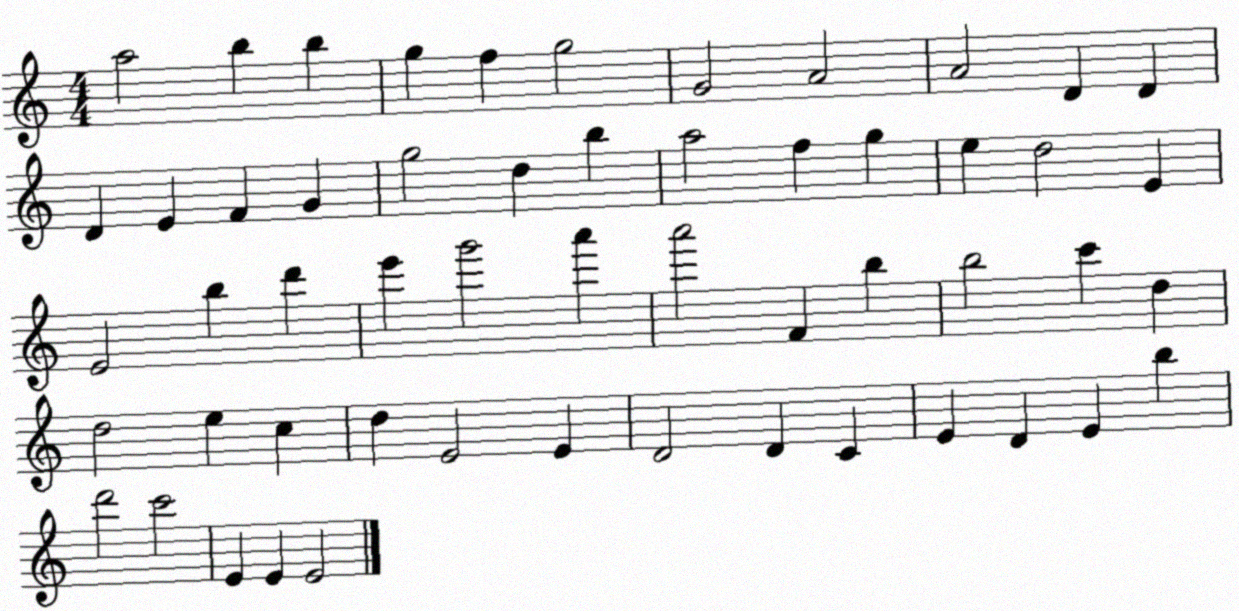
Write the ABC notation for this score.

X:1
T:
M:4/4
L:1/8
K:C
a4 b2 b2 | g2 f2 g4 | G4 A4 | A4 D2 D2 |
D2 E2 F2 G2 | g4 d2 b2 | a4 f2 g2 | e2 d4 E2 |
E4 b2 d'2 | e'2 g'4 a'2 | a'4 F2 b2 | b4 c'2 d2 |
d4 e2 c2 | d2 E4 E2 | D4 D2 C2 | E2 D2 E2 b2 |
d'4 c'4 | E2 E2 E4 |]